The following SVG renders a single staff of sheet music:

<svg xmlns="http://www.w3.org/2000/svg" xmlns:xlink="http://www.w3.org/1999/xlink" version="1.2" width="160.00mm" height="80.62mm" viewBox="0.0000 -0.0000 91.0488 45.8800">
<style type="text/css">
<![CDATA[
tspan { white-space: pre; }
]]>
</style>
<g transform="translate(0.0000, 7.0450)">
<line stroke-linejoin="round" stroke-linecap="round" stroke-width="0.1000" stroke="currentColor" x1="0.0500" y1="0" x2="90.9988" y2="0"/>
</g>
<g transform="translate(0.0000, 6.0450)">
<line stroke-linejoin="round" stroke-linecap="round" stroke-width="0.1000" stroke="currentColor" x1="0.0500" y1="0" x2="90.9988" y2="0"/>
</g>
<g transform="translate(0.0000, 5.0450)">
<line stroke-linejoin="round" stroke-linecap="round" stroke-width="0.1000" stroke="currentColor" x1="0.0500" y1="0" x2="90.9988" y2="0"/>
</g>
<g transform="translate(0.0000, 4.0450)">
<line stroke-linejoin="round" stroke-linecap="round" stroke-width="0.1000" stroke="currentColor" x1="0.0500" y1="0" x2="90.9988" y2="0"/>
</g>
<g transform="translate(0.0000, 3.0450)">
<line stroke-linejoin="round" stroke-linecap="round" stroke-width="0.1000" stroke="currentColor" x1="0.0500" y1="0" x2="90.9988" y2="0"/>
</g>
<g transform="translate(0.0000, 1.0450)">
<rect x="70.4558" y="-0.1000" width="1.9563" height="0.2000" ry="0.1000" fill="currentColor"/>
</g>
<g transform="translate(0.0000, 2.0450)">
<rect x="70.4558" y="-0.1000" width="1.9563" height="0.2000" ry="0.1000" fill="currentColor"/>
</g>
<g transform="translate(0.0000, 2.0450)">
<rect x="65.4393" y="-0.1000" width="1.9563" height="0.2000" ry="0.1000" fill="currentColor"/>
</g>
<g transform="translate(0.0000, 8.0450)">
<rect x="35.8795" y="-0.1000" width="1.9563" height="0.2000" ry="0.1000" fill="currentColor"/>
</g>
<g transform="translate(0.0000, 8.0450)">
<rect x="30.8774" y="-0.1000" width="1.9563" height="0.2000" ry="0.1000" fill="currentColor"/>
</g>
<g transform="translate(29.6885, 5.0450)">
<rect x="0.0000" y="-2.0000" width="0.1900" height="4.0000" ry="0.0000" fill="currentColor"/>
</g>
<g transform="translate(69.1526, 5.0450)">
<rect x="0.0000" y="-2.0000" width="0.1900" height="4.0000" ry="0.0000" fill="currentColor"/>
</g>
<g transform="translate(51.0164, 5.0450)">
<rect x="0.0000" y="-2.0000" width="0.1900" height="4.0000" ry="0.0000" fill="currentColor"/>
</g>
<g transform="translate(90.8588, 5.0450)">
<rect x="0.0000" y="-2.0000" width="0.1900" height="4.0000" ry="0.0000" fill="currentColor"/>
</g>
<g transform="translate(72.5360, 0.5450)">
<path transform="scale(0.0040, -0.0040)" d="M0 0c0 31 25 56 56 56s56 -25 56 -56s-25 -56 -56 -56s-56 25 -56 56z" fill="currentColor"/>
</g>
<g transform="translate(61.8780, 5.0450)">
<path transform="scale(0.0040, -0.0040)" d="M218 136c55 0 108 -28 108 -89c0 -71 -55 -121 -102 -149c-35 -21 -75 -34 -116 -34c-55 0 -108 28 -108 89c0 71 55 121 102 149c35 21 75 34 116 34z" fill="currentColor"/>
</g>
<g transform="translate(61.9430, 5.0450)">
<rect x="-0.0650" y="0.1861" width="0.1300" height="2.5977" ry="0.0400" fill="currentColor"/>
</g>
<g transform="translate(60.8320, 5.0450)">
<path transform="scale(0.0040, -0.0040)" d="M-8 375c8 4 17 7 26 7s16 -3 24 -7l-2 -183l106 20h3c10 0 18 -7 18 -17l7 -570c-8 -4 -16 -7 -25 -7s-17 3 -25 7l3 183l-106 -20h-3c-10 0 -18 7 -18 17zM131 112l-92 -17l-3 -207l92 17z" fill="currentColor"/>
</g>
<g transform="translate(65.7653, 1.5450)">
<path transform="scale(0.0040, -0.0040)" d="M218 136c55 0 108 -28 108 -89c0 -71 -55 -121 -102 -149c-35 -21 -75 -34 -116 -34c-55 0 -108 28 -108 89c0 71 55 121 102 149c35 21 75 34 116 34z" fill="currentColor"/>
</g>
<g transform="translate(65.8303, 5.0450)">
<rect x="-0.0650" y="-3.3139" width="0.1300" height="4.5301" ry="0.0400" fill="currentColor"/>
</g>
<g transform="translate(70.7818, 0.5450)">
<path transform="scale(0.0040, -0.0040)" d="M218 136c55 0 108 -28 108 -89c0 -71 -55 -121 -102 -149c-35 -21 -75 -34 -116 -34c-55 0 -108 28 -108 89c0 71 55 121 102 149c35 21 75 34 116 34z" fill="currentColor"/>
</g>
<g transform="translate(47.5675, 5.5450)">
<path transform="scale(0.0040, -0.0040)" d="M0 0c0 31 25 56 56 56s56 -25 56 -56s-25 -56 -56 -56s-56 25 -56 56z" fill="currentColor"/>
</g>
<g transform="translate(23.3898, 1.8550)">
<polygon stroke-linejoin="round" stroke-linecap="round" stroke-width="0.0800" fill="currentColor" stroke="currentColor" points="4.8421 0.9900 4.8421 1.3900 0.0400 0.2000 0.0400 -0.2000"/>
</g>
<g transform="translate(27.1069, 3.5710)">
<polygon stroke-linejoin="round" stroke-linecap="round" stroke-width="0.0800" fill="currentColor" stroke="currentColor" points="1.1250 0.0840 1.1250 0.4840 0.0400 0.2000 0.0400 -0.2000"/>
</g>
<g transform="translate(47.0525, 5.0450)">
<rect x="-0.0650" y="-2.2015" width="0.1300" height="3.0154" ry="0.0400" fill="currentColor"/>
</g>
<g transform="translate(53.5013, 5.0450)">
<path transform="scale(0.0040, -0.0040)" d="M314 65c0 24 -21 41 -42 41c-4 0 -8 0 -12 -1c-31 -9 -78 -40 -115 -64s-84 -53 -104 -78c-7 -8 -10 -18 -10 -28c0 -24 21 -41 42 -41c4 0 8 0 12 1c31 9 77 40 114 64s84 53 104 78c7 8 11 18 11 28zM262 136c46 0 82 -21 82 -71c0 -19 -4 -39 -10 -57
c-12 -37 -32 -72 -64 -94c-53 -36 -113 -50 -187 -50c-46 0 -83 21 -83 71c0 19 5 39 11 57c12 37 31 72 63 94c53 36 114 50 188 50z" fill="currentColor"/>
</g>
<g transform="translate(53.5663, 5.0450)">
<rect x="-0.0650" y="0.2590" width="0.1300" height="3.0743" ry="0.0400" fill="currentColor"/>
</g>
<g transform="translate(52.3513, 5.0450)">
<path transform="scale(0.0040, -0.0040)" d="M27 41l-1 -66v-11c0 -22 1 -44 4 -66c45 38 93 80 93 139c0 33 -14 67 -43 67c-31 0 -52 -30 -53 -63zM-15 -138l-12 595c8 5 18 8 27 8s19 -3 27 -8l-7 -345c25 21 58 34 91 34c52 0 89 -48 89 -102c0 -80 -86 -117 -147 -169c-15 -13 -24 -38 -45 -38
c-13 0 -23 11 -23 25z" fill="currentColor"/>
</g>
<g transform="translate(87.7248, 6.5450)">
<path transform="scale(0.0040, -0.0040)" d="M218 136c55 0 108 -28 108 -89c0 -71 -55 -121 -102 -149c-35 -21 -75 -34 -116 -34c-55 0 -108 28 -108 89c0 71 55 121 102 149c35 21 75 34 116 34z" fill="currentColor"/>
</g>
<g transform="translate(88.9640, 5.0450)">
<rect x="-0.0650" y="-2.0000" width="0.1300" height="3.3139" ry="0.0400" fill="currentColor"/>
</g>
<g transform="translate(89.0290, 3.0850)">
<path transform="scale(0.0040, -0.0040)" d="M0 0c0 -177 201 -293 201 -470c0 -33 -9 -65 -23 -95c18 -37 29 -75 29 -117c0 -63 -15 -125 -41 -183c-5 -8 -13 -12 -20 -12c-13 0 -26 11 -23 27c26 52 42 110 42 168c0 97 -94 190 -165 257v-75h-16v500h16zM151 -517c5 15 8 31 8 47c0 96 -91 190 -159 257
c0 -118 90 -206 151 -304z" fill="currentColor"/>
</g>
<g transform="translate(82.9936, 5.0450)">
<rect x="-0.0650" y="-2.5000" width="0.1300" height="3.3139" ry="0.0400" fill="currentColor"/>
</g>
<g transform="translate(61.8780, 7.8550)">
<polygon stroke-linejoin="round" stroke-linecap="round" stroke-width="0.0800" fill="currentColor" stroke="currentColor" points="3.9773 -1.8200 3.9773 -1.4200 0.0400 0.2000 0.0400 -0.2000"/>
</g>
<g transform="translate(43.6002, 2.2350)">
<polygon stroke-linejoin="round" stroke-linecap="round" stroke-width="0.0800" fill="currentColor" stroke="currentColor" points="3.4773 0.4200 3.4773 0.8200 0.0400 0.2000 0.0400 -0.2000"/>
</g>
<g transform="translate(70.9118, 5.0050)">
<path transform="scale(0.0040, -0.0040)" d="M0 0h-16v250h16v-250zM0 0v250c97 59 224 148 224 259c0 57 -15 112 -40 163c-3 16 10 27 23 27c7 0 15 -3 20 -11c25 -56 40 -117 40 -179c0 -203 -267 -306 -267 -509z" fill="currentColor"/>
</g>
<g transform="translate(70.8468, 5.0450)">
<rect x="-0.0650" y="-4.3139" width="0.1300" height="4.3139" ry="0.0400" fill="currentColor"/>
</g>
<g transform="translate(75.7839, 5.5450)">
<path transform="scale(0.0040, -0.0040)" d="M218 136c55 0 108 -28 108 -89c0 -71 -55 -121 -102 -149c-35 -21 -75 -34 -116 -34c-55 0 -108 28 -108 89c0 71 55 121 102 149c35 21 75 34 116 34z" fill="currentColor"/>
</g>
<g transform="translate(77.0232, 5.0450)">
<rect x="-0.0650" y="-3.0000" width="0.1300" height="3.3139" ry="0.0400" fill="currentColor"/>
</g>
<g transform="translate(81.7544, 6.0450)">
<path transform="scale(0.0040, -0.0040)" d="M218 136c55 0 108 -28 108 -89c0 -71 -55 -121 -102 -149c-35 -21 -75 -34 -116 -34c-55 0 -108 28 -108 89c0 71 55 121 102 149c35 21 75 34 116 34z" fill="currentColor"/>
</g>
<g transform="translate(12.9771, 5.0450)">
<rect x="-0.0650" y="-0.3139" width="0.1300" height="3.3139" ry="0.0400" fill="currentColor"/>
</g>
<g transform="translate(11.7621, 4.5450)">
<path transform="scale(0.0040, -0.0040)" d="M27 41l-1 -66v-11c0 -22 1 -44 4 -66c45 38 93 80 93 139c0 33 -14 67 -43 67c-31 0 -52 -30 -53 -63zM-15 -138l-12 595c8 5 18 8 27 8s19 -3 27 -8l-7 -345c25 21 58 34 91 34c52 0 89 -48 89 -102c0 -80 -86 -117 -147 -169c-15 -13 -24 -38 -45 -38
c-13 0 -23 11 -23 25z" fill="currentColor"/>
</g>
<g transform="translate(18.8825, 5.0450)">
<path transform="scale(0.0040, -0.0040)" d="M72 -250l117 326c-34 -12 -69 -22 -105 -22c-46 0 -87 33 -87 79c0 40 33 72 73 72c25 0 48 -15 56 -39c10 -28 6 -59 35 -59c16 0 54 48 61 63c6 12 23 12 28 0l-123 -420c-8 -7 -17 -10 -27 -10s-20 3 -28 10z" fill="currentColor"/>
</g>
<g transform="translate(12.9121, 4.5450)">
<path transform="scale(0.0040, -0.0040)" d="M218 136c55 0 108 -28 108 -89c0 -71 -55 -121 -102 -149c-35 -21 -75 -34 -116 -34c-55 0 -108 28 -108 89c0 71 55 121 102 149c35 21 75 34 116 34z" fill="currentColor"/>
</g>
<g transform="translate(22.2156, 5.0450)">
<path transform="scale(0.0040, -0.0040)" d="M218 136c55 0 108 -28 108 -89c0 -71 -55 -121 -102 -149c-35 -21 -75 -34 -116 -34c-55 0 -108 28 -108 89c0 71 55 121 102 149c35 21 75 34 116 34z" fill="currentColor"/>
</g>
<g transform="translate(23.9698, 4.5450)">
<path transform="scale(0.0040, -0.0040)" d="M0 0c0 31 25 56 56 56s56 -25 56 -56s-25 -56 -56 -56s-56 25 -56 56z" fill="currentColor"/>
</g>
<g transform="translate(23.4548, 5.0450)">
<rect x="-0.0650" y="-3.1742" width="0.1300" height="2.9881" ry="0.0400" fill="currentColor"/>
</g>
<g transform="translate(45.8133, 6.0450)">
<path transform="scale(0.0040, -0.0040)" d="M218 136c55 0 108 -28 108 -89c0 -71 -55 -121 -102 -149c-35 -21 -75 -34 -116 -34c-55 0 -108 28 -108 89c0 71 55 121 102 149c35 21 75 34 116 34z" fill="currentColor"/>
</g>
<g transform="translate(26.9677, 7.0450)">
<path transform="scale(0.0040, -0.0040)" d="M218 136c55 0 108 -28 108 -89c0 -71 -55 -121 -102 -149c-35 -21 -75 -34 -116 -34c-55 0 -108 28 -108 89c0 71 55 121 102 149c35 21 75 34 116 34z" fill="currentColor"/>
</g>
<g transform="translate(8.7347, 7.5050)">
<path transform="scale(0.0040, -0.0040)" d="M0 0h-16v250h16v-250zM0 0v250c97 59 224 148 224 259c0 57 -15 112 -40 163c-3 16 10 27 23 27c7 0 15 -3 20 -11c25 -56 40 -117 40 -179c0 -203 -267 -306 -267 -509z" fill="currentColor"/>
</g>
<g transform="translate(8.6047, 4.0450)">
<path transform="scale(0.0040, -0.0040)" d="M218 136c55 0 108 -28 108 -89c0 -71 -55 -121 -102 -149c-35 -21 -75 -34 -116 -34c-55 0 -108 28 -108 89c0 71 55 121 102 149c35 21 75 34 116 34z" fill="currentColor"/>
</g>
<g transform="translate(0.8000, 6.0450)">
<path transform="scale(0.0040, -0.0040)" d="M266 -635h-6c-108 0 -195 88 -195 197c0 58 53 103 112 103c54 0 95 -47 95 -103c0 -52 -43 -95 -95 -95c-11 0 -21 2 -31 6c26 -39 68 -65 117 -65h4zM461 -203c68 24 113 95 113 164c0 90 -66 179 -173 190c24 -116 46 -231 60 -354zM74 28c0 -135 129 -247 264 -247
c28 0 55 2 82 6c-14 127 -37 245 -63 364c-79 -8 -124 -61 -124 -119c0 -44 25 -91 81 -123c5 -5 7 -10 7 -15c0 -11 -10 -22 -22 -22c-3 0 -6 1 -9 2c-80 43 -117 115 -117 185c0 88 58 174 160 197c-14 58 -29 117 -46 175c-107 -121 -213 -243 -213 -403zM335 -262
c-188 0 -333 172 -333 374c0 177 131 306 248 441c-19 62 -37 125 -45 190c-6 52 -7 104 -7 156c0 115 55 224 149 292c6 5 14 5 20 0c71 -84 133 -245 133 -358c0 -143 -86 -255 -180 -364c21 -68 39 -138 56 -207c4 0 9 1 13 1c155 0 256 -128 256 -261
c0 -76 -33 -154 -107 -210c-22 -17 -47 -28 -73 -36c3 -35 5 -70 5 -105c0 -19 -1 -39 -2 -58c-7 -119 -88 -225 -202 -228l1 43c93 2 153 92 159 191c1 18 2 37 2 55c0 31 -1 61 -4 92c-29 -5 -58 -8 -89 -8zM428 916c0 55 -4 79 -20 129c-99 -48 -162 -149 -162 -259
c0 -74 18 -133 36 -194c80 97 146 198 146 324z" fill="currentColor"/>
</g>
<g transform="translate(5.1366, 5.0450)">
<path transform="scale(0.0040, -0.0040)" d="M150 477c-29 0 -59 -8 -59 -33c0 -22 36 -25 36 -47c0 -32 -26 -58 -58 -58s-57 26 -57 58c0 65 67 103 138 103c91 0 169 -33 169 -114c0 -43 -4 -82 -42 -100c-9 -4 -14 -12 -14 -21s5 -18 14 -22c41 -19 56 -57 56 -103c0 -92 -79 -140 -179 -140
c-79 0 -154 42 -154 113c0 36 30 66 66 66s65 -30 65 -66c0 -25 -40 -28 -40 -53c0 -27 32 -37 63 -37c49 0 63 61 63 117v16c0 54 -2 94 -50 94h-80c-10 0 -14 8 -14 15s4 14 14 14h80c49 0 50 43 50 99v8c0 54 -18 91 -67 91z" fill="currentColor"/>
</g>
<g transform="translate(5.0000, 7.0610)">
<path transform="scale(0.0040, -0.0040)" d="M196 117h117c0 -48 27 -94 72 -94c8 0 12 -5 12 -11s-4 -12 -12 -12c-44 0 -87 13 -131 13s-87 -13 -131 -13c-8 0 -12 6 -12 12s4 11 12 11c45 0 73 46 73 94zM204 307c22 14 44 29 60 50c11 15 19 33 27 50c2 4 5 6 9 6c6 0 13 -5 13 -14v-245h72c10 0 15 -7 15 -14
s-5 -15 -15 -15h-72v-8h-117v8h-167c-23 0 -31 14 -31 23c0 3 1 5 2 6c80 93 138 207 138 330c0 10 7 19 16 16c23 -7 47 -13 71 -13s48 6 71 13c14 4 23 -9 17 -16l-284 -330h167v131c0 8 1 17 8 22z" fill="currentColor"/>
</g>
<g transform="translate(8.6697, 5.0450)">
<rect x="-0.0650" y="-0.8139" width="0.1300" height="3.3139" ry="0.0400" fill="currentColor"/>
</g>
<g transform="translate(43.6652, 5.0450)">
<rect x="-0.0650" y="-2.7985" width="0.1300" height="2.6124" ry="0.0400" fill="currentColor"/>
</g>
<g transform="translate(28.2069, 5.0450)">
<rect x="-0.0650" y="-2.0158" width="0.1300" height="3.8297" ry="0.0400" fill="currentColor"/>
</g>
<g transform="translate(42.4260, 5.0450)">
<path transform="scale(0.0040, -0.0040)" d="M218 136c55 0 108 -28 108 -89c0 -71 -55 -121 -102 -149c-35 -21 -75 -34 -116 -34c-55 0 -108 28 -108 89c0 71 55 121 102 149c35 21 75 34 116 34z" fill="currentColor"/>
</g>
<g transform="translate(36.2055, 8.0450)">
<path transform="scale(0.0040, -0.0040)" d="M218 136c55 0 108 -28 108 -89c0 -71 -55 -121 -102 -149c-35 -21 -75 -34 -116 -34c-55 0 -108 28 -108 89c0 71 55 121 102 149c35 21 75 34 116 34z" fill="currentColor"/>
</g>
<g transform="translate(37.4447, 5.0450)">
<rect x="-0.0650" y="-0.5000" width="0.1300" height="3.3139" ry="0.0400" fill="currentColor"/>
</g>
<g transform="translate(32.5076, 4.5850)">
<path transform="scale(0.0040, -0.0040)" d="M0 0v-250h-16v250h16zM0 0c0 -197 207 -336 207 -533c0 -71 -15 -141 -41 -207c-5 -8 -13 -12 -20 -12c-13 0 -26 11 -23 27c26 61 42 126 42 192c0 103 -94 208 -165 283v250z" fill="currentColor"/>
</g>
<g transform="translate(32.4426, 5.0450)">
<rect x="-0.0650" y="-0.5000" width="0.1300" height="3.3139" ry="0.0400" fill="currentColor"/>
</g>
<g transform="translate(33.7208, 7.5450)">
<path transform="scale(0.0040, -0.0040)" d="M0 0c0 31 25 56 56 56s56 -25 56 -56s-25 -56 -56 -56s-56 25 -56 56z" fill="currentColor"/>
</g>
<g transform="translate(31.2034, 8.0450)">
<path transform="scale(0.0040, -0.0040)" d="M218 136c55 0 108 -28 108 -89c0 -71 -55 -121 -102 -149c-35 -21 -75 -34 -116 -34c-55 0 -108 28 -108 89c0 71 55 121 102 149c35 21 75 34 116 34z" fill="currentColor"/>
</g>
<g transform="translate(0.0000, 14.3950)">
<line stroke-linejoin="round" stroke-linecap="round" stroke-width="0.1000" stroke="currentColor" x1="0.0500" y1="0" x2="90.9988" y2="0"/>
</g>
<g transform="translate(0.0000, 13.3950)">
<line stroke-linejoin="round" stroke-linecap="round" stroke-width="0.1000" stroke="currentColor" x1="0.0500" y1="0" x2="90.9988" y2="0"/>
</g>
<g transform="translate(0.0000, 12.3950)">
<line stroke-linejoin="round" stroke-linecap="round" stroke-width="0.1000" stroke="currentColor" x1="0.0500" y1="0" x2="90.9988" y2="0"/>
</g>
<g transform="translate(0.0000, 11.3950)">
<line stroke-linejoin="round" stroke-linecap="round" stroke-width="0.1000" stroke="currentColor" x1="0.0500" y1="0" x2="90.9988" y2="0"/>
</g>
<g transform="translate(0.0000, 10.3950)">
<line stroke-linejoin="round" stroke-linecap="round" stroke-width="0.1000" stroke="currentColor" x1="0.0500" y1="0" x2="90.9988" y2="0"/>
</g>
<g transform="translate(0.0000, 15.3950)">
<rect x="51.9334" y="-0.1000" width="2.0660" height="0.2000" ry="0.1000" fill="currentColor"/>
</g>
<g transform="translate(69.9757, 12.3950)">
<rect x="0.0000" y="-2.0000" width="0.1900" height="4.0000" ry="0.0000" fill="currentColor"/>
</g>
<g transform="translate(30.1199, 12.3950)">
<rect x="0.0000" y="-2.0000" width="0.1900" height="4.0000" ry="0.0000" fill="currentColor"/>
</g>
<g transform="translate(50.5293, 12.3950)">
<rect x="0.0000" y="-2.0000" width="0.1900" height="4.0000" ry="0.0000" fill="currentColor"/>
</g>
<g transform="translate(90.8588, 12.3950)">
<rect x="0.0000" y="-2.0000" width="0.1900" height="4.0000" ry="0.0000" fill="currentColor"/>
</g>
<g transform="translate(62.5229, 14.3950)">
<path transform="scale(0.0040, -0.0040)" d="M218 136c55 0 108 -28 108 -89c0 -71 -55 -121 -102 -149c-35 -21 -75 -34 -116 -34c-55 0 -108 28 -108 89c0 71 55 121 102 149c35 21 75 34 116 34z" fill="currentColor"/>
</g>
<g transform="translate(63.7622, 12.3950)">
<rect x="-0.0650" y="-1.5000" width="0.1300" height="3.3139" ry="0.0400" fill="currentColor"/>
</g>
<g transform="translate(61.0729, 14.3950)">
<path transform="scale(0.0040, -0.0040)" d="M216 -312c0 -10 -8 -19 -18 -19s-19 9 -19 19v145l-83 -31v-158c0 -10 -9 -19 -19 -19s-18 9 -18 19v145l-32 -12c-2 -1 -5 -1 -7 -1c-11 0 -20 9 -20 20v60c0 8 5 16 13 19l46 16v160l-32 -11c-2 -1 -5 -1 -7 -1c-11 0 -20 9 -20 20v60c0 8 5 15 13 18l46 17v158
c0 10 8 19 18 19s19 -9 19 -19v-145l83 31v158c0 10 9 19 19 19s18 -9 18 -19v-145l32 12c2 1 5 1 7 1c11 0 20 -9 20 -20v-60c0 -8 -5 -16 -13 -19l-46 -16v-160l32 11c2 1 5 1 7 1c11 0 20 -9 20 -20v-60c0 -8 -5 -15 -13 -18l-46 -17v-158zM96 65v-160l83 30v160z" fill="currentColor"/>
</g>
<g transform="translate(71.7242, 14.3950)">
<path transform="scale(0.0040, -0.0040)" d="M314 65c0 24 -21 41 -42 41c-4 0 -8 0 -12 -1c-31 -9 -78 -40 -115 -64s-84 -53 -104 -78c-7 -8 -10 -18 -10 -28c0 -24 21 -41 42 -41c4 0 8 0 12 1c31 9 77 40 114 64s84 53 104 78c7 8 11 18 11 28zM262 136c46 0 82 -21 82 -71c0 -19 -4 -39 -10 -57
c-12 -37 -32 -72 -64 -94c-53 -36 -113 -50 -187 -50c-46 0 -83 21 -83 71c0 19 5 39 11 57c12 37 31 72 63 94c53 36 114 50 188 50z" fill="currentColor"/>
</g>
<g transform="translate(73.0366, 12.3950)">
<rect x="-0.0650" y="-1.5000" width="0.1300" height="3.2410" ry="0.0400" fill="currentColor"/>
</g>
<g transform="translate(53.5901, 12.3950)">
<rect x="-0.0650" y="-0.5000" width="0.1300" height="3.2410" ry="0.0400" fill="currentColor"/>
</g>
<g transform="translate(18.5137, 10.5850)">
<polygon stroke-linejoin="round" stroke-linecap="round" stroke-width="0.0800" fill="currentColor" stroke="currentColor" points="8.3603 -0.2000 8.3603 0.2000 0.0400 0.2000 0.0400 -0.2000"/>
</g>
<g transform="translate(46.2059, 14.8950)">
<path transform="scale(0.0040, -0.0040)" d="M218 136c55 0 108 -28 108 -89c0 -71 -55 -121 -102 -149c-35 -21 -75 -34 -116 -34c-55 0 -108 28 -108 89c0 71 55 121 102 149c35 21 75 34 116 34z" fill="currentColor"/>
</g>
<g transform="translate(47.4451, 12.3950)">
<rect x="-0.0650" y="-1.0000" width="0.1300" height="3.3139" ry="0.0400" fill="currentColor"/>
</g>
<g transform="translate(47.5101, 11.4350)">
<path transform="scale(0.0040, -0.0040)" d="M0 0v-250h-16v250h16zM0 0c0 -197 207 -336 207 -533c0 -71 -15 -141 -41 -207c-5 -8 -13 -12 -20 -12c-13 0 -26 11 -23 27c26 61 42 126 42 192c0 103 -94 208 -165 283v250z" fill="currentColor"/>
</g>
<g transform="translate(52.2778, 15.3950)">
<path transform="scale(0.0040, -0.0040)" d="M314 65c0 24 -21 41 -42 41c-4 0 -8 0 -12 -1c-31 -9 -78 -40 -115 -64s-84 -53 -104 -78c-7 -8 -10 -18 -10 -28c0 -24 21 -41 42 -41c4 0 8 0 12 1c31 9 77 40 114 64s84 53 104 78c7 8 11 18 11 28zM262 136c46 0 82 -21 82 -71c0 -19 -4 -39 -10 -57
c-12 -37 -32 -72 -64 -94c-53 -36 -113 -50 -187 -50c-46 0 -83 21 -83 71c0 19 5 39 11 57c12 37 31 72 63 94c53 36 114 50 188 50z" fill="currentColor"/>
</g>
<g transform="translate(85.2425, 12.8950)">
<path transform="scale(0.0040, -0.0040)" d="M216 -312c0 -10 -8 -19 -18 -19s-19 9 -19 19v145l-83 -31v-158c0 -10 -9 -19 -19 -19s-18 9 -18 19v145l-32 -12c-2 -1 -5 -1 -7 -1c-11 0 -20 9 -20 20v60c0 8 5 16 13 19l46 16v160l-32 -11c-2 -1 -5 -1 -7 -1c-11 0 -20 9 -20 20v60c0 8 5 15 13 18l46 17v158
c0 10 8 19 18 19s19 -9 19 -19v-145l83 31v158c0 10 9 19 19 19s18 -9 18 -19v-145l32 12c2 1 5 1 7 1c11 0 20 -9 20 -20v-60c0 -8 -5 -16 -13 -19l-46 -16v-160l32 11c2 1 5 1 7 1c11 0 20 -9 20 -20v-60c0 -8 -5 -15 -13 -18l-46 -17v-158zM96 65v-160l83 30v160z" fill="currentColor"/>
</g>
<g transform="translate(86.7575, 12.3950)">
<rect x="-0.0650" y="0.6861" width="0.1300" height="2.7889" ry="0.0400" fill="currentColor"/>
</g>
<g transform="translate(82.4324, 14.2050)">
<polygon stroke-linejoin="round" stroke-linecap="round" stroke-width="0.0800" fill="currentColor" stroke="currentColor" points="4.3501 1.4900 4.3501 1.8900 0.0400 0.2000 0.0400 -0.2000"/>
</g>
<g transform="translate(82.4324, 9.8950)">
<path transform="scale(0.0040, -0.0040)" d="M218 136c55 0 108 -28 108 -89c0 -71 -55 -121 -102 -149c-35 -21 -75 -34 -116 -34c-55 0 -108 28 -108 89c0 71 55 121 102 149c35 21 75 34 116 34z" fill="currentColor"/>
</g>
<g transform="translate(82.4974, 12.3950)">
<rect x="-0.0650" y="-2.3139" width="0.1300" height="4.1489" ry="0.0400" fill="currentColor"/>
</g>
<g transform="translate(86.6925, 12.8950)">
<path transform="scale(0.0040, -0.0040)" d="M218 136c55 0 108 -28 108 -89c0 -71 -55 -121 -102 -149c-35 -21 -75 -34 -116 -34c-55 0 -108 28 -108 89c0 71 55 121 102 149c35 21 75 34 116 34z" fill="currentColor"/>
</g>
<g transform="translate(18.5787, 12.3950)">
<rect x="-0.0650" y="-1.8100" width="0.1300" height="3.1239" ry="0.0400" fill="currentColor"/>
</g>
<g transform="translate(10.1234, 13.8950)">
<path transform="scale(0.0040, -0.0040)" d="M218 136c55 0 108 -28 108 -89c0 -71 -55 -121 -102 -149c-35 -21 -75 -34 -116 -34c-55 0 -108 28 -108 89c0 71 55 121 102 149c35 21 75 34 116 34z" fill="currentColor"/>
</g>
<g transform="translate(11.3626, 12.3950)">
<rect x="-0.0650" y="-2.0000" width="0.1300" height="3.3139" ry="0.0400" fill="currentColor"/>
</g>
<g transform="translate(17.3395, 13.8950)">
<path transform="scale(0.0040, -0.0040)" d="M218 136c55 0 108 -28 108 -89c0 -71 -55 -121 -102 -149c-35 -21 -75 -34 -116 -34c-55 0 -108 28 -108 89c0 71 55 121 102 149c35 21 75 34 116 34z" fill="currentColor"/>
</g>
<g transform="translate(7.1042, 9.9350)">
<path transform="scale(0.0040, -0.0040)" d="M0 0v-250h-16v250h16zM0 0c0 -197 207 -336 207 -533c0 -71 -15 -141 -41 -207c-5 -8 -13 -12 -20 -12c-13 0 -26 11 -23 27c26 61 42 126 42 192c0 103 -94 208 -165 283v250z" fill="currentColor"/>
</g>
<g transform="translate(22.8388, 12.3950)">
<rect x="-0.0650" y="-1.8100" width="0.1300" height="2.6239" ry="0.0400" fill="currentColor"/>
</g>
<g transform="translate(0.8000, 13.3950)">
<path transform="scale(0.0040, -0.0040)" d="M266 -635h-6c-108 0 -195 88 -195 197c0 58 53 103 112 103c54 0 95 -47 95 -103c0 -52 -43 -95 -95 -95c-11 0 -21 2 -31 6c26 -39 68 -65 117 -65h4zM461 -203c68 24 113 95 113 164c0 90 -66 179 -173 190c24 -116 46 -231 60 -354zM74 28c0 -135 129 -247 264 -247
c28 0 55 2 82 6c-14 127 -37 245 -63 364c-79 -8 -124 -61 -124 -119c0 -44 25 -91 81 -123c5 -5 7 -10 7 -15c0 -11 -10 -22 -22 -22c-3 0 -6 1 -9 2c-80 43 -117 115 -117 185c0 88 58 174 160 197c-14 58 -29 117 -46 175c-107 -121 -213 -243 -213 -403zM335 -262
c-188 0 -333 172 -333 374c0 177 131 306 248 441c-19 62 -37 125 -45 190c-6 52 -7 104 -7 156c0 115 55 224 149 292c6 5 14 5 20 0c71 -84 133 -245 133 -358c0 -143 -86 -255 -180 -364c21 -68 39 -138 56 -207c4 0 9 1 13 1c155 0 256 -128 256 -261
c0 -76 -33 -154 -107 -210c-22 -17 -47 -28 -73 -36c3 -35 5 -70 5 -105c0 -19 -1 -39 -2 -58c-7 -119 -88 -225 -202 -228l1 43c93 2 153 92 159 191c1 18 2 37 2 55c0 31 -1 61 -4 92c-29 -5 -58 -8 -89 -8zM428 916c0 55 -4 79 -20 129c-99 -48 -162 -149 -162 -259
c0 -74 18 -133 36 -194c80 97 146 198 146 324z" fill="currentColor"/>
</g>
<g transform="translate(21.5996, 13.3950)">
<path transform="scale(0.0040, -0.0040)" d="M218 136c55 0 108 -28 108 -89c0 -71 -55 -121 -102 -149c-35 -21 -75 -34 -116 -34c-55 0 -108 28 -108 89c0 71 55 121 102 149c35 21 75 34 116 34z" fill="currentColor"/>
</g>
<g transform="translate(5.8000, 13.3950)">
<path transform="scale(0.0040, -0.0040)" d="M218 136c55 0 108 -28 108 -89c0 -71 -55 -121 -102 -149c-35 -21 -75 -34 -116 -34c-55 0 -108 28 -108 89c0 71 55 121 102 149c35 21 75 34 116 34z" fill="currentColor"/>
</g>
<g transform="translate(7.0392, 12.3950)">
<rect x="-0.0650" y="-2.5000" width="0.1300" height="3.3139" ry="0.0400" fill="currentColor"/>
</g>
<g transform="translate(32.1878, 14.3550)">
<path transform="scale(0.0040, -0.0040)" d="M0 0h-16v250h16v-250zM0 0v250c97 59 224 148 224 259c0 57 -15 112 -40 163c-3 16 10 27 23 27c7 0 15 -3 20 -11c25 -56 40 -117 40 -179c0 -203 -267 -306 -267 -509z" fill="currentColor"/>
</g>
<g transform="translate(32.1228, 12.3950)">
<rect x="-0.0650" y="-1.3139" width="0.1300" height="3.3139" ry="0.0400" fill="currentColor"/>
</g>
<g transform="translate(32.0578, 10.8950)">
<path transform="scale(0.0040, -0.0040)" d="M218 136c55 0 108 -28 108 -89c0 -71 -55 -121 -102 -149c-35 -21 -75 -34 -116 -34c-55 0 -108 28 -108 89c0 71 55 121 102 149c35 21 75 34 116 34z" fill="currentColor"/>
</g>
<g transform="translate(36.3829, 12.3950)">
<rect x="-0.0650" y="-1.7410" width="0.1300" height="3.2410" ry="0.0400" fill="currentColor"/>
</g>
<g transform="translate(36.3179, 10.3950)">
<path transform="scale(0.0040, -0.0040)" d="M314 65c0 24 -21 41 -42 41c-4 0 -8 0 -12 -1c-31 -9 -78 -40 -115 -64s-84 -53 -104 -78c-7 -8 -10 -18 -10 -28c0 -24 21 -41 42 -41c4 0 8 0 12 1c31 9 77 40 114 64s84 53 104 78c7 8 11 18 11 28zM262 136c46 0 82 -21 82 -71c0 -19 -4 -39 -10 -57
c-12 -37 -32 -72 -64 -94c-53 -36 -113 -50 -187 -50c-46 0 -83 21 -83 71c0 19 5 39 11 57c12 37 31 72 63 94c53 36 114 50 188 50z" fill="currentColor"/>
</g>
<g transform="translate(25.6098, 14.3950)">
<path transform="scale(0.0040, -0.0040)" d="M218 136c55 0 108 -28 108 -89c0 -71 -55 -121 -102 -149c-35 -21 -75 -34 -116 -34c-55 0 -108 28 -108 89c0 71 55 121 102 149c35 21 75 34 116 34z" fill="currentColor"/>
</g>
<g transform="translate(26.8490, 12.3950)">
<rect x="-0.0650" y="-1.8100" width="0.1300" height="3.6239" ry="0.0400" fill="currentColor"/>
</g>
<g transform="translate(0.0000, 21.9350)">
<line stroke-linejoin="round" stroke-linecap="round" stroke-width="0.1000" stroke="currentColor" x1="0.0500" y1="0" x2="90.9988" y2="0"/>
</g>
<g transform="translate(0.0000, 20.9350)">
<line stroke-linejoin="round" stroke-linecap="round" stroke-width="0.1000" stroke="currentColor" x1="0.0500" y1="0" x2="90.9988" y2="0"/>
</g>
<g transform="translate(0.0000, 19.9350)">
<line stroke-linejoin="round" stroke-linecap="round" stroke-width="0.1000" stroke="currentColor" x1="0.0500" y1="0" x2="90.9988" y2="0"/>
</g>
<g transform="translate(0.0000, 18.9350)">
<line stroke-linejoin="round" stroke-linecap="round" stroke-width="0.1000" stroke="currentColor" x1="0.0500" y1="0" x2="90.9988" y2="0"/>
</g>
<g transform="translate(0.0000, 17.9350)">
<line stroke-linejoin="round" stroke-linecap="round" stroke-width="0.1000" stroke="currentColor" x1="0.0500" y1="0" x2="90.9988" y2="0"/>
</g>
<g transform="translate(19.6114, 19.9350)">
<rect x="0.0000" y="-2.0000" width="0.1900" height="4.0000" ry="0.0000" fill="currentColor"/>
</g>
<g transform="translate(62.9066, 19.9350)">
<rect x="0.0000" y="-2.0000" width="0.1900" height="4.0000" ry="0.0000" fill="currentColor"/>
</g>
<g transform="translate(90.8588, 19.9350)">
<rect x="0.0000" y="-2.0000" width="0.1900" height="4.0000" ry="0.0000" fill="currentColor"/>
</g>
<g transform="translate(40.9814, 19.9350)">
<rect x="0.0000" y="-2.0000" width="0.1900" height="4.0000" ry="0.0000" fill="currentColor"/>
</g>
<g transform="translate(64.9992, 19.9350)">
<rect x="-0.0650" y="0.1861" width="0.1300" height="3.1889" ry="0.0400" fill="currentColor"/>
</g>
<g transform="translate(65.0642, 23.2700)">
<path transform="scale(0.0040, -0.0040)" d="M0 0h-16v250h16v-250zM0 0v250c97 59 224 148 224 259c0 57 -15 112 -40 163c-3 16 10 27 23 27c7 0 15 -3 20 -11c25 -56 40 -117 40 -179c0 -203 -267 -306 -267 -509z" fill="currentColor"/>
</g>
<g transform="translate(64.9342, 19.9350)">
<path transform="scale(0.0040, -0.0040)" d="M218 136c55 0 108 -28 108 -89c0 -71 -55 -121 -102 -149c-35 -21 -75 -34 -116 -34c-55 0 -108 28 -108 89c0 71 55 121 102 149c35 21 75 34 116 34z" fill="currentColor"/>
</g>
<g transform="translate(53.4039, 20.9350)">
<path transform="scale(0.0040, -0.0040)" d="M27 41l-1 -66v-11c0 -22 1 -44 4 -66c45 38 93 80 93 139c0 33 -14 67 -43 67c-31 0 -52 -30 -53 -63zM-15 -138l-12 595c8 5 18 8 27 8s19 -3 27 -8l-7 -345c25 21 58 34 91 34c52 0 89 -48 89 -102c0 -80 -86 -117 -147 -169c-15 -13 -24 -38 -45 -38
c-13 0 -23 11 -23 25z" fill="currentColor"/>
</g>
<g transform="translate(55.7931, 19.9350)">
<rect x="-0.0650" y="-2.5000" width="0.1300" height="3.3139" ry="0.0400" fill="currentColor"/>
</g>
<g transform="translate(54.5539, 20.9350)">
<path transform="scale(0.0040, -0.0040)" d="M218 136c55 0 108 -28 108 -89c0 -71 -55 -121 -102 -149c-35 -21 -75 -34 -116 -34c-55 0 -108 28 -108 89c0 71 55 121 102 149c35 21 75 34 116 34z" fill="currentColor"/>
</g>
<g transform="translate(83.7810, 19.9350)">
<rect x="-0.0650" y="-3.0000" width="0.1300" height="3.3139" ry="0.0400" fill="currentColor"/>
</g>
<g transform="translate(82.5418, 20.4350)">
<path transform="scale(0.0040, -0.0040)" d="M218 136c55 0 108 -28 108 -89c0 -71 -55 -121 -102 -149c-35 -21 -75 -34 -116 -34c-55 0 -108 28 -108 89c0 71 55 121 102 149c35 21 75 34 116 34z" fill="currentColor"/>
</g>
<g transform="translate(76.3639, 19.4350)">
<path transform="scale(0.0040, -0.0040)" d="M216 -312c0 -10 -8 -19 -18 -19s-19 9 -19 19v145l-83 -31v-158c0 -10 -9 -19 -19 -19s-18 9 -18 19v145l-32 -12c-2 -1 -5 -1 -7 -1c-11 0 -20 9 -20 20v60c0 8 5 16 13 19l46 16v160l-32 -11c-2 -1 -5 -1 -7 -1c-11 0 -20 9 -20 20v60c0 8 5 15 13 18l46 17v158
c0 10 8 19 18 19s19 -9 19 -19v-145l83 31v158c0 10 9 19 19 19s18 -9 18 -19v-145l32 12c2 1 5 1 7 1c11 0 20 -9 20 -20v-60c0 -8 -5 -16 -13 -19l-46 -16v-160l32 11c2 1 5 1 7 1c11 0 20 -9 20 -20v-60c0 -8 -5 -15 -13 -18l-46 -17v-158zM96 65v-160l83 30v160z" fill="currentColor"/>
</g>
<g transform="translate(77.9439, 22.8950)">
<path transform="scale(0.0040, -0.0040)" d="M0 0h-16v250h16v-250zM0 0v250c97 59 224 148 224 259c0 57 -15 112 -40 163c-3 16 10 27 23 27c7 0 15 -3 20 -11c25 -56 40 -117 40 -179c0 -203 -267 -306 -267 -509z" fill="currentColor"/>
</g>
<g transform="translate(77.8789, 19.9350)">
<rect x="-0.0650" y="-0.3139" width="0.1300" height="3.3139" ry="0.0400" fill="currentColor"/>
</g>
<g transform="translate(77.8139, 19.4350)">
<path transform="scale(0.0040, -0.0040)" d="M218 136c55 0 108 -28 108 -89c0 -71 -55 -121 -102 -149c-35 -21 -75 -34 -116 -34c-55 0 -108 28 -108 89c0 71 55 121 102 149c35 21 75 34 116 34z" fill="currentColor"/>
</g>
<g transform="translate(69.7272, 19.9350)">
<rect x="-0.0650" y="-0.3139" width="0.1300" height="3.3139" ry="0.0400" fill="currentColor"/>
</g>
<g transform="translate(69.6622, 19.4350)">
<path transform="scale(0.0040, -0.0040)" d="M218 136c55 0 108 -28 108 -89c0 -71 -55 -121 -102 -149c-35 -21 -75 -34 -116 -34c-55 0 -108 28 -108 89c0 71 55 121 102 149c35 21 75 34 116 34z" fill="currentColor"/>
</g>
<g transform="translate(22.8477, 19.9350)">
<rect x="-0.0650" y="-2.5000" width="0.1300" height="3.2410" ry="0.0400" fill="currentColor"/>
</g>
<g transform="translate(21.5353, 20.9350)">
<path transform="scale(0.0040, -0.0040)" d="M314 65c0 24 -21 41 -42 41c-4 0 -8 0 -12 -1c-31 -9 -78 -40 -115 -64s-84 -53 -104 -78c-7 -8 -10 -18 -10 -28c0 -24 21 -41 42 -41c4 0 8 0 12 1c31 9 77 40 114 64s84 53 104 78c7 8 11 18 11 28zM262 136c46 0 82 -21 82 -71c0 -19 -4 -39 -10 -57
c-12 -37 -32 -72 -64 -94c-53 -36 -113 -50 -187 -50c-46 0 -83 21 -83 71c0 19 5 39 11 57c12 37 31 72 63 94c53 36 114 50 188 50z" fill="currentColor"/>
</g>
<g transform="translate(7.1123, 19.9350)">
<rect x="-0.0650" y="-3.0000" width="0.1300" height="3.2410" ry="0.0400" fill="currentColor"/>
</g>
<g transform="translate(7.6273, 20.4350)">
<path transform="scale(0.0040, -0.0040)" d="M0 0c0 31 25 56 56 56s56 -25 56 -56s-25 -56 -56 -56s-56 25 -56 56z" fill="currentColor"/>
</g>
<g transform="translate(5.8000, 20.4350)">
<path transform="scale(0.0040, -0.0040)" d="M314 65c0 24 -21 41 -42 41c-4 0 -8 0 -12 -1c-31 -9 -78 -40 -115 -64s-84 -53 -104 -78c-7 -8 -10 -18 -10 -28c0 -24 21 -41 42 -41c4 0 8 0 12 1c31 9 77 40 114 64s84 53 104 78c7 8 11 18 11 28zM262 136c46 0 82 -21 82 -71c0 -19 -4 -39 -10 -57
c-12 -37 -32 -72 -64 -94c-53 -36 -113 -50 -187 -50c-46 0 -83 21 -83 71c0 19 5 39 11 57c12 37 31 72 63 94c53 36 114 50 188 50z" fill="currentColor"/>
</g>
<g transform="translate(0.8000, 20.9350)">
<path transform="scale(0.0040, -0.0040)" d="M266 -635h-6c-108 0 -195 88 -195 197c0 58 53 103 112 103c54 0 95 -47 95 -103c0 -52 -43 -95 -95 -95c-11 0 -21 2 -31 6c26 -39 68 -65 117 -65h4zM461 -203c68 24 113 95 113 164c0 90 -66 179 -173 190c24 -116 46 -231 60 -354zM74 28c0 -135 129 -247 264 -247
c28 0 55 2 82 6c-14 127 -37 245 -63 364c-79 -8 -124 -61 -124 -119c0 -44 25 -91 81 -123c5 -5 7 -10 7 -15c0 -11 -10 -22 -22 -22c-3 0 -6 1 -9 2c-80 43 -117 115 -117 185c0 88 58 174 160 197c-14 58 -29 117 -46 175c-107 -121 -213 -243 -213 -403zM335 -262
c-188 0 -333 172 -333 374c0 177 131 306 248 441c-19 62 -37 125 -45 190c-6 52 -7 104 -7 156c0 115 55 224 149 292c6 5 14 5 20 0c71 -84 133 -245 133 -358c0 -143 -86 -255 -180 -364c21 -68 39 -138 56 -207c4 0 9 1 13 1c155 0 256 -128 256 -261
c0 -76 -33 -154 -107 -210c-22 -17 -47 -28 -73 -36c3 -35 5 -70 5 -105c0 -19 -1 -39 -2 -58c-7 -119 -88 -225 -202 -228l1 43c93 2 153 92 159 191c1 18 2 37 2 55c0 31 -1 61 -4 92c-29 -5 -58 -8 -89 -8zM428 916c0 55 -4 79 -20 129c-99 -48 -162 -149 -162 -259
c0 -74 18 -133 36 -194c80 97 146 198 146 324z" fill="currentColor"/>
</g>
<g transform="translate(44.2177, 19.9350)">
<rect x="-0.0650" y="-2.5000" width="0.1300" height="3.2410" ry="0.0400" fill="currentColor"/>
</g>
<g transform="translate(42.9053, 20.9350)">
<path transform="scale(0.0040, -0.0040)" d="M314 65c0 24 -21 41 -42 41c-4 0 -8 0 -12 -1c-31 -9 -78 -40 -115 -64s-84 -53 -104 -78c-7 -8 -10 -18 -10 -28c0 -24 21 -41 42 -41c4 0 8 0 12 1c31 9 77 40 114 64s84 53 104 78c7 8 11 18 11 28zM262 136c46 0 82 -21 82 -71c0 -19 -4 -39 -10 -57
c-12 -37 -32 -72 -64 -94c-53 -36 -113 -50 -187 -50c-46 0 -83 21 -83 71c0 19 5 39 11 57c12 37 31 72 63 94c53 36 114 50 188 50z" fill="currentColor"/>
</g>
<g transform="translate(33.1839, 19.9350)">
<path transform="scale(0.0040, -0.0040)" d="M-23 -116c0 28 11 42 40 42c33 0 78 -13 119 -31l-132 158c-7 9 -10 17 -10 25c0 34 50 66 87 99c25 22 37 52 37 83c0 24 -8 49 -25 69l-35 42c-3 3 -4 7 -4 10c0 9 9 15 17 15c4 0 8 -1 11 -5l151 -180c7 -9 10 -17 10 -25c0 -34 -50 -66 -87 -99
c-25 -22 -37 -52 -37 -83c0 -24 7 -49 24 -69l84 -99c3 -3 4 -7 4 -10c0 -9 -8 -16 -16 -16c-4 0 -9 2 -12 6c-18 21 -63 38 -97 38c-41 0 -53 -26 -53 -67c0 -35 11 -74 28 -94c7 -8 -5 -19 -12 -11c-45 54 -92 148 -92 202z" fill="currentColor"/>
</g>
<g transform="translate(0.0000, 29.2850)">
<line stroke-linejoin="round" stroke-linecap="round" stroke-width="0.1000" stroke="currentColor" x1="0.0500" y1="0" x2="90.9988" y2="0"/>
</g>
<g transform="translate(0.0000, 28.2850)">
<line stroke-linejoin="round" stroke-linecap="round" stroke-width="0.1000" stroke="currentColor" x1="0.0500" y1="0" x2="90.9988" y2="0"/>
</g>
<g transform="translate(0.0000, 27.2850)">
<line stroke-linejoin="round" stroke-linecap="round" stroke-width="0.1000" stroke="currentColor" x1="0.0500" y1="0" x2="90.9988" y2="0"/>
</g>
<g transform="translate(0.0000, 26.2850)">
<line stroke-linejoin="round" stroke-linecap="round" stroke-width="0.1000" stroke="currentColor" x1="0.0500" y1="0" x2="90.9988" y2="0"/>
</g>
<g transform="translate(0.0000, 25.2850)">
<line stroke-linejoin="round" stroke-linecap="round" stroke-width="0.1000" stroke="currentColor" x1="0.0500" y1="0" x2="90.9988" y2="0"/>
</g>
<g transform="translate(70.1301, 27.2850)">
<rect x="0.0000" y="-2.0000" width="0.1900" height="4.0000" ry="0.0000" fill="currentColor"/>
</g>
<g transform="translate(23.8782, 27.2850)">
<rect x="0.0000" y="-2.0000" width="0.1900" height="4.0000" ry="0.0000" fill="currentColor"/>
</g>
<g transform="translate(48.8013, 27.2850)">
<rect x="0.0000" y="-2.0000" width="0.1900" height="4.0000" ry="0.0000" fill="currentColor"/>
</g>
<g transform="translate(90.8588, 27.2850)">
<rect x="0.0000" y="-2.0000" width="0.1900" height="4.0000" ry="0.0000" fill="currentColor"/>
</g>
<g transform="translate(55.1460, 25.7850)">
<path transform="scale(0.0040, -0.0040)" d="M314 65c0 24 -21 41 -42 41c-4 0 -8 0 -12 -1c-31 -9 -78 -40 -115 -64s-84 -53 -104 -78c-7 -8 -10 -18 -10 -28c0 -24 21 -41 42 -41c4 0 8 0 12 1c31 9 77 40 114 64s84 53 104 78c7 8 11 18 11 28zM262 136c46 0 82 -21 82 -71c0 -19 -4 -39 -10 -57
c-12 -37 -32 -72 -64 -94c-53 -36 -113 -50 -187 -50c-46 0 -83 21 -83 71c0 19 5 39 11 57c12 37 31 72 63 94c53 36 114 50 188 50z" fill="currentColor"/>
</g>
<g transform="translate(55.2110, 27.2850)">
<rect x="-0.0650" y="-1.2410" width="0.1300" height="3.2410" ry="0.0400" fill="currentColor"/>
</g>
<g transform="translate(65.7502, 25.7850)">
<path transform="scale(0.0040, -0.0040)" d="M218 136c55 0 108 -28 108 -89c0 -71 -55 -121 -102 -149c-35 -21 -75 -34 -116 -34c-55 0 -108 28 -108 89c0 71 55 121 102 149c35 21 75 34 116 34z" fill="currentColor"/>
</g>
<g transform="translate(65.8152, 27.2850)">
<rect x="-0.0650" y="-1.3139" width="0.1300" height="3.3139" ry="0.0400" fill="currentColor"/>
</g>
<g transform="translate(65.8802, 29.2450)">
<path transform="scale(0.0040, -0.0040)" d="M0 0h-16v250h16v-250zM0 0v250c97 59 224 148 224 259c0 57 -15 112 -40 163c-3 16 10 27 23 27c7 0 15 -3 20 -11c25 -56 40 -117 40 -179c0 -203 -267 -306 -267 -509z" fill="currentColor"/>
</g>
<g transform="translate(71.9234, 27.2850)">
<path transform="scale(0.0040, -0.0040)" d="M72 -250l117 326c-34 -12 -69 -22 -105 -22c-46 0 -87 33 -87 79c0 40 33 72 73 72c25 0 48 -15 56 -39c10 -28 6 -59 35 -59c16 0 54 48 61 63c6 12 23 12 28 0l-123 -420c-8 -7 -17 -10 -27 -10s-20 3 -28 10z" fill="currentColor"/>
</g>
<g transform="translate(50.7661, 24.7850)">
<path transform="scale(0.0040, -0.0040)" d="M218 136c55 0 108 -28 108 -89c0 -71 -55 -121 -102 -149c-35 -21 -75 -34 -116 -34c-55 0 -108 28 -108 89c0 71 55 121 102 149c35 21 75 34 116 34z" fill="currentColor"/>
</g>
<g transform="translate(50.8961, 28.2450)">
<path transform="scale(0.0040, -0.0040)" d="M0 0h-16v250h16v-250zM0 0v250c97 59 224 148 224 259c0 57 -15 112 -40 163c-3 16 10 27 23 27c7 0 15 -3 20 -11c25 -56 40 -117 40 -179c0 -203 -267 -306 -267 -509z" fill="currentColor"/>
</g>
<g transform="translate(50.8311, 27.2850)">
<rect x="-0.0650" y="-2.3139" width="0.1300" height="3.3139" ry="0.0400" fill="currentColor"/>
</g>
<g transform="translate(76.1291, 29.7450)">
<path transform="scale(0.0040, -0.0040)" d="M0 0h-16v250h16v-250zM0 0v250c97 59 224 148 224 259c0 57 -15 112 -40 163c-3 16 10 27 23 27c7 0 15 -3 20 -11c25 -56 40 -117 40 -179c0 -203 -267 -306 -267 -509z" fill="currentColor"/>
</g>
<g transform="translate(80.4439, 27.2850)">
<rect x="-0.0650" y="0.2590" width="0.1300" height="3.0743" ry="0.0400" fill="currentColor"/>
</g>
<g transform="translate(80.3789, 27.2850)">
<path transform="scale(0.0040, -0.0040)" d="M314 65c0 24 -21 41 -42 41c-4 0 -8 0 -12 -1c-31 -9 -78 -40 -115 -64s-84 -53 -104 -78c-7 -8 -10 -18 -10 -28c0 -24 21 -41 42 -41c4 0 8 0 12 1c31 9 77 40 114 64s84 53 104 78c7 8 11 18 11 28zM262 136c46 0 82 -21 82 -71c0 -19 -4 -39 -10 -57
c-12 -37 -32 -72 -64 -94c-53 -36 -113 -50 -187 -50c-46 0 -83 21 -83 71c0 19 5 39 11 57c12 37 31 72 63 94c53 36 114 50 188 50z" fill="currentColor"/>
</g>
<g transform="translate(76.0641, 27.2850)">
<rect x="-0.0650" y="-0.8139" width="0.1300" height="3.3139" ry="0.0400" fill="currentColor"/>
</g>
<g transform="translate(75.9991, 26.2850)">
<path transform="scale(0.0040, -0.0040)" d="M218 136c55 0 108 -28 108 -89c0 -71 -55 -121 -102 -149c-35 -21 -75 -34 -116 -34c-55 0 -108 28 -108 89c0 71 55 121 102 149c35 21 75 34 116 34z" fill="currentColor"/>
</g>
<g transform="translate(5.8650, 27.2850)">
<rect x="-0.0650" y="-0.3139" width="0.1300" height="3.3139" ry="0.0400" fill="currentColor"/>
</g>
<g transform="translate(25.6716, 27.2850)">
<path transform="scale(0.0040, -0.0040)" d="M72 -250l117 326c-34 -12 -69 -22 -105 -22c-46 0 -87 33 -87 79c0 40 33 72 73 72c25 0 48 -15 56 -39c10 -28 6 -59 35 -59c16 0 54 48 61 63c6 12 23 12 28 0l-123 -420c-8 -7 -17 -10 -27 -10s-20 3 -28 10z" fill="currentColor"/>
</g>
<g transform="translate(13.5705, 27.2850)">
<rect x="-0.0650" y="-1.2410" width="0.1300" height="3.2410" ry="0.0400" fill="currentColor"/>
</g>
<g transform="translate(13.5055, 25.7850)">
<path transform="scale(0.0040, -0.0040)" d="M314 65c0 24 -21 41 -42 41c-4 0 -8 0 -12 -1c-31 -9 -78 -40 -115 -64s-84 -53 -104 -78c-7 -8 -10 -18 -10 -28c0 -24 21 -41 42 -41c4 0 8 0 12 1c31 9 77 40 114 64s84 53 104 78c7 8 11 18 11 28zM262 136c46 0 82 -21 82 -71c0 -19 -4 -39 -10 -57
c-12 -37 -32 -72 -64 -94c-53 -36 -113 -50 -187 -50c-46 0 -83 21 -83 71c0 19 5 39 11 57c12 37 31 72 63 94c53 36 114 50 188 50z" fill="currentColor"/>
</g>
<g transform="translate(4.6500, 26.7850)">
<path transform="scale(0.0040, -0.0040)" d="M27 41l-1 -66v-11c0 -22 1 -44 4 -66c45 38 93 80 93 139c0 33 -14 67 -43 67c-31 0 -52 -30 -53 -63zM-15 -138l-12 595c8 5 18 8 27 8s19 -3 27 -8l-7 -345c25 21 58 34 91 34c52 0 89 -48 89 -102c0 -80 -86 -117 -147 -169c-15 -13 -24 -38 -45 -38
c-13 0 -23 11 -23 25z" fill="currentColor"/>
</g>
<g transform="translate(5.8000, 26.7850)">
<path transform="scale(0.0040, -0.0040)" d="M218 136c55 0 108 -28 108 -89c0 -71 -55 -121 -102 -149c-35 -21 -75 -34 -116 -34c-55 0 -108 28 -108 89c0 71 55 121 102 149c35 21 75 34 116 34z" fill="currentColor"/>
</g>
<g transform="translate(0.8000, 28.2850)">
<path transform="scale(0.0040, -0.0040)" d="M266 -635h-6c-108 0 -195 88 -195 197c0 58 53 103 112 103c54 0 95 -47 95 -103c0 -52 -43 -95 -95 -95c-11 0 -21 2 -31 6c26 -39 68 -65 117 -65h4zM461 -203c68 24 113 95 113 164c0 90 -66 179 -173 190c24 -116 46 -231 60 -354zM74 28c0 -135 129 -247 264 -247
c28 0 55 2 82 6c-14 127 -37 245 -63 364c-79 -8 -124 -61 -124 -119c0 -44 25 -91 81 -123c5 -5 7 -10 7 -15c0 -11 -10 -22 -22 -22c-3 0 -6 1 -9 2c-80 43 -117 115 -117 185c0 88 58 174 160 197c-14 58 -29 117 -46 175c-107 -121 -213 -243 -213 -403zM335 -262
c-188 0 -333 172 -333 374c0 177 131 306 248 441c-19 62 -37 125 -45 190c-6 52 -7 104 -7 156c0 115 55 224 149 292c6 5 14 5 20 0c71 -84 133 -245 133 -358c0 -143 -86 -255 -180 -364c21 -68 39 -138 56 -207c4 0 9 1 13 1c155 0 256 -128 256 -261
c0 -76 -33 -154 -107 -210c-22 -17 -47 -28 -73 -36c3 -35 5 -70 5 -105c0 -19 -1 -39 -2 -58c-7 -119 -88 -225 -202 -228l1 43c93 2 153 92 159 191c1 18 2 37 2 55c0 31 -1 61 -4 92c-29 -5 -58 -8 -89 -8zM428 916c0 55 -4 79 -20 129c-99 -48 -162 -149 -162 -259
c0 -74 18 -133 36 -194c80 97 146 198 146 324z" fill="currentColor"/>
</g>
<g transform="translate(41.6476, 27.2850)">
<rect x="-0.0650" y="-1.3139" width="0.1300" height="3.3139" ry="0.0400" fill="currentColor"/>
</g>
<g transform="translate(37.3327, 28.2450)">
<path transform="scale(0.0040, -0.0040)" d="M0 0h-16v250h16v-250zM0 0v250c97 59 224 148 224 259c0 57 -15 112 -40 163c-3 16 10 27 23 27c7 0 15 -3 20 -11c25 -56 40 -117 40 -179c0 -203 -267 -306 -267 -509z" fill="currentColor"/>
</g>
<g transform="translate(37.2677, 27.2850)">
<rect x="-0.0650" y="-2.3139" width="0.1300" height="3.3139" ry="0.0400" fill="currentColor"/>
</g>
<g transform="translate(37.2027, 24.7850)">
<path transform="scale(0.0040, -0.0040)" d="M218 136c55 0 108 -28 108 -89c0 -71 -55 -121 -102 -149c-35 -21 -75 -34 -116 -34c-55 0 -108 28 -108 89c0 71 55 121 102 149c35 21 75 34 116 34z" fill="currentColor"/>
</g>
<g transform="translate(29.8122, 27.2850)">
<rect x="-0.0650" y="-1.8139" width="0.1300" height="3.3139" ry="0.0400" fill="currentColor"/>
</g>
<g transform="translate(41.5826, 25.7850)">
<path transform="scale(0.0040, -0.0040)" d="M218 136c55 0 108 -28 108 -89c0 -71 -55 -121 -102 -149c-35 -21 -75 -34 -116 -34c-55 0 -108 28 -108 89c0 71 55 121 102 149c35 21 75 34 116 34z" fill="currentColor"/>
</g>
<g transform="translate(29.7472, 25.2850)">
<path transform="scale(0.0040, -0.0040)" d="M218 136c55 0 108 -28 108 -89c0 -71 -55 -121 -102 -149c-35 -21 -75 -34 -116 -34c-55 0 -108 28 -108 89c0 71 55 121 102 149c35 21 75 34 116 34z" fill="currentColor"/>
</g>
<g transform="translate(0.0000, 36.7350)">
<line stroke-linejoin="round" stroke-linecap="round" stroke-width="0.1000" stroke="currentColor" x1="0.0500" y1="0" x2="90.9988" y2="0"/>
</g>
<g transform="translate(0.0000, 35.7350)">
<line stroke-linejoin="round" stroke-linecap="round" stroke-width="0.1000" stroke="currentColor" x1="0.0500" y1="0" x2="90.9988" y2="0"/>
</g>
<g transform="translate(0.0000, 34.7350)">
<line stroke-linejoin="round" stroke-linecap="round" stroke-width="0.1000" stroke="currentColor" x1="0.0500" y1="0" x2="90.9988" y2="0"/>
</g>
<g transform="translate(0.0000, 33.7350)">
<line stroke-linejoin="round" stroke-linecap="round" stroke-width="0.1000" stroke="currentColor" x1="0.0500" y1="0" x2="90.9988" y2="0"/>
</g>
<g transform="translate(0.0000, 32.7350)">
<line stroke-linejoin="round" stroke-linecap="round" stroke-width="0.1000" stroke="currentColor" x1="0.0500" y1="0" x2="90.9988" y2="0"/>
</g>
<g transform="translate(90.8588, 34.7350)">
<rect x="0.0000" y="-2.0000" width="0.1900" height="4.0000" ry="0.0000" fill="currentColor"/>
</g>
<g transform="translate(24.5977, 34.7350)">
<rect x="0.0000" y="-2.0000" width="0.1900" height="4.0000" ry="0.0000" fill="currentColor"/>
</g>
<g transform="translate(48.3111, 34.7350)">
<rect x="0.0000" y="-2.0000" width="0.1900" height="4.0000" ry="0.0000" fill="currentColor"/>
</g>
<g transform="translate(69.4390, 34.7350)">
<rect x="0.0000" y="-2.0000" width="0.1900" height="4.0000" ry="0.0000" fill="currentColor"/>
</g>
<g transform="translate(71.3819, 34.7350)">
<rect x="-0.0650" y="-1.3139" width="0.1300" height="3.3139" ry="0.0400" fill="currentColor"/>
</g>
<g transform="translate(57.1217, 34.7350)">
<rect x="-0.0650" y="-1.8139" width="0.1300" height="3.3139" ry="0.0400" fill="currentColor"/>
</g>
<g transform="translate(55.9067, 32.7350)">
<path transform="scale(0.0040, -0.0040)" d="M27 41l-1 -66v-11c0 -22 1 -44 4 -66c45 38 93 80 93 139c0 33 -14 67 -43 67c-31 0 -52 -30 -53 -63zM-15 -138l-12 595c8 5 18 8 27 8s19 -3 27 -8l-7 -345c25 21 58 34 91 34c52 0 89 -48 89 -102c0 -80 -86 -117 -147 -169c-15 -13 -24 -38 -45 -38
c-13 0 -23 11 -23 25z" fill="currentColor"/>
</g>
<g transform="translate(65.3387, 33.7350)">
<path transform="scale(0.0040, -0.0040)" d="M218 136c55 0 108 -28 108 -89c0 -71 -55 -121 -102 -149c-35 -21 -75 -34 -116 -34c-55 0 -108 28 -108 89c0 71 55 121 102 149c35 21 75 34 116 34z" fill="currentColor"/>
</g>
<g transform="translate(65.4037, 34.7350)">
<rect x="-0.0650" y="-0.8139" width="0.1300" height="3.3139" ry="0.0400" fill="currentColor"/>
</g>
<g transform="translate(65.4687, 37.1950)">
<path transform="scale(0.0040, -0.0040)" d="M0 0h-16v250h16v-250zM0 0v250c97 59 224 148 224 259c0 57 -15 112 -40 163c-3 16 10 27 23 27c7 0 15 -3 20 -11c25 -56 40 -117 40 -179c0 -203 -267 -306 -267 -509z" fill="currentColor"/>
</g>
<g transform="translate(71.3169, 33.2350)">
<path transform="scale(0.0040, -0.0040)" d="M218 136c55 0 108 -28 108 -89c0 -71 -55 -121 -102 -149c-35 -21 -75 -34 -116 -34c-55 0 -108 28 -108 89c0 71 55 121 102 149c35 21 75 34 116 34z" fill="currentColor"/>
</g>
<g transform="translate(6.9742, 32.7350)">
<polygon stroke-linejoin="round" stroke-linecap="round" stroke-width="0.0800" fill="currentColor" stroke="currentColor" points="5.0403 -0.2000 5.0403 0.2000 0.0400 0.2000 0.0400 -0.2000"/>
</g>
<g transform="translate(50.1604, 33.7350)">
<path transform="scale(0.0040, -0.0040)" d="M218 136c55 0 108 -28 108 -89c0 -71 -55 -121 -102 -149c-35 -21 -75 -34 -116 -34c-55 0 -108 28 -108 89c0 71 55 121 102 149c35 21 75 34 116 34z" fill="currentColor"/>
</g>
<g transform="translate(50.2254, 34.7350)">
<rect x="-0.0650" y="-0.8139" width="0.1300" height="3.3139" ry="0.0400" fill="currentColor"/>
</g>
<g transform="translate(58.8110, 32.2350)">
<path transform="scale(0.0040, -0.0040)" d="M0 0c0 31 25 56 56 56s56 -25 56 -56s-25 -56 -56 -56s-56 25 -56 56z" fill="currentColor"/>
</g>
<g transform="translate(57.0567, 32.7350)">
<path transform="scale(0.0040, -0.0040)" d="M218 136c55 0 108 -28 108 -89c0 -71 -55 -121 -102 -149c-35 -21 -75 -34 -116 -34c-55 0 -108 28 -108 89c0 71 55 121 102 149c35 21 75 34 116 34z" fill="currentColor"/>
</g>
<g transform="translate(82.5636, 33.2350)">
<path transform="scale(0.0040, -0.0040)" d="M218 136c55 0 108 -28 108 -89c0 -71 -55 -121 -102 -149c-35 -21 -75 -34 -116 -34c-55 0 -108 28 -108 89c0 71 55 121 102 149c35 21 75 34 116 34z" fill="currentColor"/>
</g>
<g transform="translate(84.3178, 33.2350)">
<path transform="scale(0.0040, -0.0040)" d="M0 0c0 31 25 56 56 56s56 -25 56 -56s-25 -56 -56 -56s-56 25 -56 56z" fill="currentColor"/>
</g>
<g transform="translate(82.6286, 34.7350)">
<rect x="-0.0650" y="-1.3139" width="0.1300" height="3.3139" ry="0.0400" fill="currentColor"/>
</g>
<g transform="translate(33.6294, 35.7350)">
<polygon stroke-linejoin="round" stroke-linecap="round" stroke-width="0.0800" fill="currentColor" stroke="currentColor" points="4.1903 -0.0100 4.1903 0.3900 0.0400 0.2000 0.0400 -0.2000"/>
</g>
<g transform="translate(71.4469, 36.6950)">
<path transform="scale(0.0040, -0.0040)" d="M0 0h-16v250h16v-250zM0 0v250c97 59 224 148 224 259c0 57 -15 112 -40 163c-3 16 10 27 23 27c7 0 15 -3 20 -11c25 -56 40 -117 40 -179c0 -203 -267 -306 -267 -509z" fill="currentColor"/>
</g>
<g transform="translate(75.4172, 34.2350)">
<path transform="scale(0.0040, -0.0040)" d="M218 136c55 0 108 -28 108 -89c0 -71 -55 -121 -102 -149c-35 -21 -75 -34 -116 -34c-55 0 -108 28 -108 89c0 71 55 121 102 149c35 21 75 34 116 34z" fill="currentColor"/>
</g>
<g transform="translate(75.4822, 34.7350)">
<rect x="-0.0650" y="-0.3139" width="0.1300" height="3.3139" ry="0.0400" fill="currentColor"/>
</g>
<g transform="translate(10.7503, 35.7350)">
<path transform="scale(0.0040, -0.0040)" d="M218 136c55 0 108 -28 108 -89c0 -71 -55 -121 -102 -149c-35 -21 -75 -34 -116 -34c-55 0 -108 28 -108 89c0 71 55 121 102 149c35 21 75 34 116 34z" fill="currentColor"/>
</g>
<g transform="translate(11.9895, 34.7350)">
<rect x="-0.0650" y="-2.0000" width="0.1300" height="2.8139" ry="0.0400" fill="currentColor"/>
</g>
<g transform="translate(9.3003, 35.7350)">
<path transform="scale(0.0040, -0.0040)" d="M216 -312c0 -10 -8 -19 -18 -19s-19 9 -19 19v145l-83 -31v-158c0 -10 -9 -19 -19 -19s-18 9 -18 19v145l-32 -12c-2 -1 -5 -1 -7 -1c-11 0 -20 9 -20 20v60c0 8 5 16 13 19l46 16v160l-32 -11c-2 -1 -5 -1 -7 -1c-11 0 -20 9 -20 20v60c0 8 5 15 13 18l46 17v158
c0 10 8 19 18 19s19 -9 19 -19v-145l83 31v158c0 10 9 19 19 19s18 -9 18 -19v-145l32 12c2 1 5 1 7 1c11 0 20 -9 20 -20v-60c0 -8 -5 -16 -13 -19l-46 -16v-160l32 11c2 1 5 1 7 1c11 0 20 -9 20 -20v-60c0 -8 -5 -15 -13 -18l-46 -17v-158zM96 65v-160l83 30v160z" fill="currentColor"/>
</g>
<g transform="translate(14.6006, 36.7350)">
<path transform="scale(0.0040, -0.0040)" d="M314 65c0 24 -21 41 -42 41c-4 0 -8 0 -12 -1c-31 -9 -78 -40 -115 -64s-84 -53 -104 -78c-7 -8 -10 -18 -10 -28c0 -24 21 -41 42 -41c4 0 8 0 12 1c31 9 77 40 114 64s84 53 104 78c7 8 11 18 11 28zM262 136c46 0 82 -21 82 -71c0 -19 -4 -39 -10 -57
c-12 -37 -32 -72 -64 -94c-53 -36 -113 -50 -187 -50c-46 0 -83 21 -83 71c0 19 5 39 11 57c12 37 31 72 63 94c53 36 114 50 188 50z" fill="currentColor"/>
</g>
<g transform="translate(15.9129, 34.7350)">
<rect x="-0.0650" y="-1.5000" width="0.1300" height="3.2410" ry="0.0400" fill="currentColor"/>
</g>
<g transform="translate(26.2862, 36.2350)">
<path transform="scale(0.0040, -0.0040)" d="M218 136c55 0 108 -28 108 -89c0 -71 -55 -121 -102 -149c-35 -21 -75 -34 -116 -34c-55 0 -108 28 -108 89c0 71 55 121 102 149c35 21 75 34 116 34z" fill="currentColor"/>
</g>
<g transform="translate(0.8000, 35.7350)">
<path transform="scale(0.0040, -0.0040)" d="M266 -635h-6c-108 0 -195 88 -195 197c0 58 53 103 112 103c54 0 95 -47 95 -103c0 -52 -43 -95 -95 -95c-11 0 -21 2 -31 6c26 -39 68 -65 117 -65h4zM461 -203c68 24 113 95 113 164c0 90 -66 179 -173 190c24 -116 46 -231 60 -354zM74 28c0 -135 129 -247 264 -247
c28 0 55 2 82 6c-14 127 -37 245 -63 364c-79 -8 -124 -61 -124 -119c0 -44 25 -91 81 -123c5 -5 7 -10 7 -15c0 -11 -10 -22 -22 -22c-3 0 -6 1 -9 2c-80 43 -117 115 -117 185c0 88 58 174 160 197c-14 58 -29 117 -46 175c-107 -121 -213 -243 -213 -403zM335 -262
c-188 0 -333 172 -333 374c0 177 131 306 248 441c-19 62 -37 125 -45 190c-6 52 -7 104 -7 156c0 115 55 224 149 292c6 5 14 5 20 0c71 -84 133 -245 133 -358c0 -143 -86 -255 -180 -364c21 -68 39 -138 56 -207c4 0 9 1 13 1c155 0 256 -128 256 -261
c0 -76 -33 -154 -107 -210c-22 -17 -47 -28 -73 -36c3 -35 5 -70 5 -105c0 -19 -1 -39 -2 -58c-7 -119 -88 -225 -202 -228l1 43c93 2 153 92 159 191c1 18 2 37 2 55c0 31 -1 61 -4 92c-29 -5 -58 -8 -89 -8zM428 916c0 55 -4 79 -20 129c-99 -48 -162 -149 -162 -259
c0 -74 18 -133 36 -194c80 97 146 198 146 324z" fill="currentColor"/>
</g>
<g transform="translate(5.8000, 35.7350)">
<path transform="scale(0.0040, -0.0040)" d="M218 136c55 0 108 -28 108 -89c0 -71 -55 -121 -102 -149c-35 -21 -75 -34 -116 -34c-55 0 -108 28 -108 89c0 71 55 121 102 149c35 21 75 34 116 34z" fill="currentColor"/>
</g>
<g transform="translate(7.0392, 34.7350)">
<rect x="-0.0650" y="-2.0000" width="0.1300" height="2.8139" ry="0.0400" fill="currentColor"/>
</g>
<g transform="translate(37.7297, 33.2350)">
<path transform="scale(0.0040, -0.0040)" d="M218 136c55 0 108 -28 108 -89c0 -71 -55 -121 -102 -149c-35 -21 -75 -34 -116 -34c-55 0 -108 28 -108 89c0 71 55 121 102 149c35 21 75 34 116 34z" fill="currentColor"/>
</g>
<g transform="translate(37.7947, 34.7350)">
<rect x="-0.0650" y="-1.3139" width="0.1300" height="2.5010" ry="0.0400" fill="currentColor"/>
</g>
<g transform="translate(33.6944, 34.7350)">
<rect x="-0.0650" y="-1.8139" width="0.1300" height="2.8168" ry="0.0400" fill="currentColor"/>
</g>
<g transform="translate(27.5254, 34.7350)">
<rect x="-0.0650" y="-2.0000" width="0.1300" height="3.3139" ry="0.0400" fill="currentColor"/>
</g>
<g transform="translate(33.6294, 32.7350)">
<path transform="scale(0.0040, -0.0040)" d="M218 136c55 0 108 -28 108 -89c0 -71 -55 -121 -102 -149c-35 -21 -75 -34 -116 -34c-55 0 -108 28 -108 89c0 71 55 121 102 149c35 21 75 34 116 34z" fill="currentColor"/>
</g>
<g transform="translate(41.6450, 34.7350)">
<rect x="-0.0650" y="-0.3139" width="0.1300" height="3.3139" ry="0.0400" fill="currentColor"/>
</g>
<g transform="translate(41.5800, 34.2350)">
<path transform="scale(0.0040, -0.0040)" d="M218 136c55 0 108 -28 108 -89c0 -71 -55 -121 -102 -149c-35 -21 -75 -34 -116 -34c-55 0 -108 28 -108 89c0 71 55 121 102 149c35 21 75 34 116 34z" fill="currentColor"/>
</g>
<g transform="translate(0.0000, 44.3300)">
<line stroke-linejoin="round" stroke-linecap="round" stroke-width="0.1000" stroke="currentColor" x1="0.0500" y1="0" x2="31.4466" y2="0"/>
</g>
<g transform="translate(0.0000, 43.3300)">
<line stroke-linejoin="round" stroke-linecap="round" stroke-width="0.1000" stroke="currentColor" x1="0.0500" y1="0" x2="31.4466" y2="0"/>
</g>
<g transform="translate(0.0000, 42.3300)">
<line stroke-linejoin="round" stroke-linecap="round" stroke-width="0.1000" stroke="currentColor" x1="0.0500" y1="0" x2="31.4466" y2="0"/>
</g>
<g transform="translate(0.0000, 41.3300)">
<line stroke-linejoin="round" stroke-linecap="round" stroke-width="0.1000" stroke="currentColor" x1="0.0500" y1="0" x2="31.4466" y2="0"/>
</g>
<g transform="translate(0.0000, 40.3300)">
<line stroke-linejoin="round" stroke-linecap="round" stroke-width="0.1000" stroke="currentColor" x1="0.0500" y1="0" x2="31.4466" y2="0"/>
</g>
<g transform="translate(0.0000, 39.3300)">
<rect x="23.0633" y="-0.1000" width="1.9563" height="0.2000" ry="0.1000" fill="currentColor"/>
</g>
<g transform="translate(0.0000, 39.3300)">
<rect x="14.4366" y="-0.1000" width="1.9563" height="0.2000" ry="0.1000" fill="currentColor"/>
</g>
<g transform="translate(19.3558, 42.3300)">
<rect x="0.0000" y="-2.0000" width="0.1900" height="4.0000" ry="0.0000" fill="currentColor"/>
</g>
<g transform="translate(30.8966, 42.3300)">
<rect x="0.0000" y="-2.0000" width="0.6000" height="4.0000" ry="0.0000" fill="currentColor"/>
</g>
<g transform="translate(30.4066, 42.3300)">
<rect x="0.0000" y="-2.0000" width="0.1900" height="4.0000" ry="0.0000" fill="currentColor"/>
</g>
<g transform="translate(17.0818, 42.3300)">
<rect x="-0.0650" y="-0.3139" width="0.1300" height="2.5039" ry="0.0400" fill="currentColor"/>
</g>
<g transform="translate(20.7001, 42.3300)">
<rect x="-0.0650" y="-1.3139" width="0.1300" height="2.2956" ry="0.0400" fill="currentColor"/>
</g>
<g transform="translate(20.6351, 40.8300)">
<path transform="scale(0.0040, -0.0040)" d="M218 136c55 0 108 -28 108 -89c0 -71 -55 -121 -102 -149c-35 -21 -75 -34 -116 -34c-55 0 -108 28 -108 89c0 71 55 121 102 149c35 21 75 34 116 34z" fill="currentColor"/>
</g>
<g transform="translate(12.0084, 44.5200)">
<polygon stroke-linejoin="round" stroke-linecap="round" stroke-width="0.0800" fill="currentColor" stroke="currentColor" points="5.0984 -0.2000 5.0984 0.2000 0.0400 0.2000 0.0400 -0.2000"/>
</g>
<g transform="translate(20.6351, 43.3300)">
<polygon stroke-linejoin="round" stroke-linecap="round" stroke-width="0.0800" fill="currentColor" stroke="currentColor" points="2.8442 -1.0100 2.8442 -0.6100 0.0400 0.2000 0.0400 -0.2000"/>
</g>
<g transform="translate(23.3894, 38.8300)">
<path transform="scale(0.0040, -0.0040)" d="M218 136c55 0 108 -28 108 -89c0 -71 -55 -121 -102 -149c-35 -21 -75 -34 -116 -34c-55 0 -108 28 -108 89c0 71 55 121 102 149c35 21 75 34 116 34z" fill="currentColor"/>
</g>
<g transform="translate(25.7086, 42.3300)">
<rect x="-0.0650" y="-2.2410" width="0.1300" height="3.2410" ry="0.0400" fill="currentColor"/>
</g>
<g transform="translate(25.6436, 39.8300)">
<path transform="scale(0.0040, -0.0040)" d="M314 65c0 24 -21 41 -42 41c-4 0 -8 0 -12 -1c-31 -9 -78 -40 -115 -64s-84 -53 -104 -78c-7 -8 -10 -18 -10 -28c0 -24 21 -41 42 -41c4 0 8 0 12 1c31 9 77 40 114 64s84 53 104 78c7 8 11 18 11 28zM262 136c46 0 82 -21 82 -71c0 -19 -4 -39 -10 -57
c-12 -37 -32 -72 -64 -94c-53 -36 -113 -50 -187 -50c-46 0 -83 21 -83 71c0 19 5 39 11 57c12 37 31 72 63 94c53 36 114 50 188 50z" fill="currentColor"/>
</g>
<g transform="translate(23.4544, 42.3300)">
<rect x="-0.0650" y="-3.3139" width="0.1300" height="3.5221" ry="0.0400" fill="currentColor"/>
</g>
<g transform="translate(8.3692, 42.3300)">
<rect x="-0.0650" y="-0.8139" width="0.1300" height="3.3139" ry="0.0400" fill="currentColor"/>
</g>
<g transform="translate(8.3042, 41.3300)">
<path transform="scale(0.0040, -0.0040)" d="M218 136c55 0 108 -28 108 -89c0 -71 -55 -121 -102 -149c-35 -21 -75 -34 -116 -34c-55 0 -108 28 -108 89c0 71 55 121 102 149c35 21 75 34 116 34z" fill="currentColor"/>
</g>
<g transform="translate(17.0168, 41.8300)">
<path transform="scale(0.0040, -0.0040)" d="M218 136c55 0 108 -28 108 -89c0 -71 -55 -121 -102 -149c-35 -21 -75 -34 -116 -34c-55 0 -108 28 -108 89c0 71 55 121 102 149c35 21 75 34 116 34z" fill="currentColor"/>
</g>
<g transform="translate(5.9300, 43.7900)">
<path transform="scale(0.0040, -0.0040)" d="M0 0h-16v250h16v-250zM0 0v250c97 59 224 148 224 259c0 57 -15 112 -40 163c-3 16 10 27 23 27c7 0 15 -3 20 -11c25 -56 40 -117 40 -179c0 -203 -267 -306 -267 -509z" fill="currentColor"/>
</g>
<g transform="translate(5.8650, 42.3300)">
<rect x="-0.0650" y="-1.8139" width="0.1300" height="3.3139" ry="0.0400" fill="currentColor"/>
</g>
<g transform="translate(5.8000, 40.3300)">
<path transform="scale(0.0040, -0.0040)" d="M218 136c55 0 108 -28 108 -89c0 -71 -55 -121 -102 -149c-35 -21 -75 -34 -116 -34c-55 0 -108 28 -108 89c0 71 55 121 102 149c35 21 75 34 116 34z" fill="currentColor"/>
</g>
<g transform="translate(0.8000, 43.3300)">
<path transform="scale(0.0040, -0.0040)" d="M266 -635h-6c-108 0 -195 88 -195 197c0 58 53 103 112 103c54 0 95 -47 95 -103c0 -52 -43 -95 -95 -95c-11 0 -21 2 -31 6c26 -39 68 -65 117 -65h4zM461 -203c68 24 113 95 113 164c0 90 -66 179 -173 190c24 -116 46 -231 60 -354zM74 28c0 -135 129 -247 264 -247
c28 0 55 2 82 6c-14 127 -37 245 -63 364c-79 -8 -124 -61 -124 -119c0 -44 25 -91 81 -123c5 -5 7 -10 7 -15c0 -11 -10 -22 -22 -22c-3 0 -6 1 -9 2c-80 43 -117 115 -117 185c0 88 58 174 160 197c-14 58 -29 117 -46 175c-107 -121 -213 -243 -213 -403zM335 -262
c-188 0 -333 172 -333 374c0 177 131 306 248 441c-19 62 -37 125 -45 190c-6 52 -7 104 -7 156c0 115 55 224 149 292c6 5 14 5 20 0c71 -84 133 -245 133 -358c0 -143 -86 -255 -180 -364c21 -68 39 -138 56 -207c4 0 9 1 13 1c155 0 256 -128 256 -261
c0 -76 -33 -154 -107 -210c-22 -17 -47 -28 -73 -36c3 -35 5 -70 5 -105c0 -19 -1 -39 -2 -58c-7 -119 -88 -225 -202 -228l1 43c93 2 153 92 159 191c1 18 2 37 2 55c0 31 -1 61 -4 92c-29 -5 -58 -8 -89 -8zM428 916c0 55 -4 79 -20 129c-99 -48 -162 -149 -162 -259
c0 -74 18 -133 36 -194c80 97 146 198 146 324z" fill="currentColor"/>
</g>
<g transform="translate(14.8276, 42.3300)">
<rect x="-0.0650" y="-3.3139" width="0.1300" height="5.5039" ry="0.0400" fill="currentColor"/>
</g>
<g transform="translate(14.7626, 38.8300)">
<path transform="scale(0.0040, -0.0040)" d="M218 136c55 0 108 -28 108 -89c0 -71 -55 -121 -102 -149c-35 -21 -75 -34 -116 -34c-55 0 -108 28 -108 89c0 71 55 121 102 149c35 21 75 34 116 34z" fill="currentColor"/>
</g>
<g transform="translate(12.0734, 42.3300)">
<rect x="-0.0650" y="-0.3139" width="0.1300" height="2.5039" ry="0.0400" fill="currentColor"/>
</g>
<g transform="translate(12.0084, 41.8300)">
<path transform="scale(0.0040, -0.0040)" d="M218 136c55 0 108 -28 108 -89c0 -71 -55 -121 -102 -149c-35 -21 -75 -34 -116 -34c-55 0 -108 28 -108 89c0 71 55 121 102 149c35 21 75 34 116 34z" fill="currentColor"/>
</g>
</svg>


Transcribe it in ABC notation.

X:1
T:
M:3/4
L:1/8
K:C
d _c2 z B3/2 E/2 | C3/2 C2 B G3/2 | _B4 =B =b | d'3/2 A2 G2 F/2 |
G F2 F G E | e f4 D | C4 ^E2 | E4 g ^A |
A6 | G4 z2 | G4 _G2 | B c2 ^c A2 |
_c2 e4 | z f2 g e2 | g e4 e | z d B4 |
G ^G E4 | F2 f e c2 | d2 _f3 d | e c2 e3 |
f d2 c b c | e b g4 |]